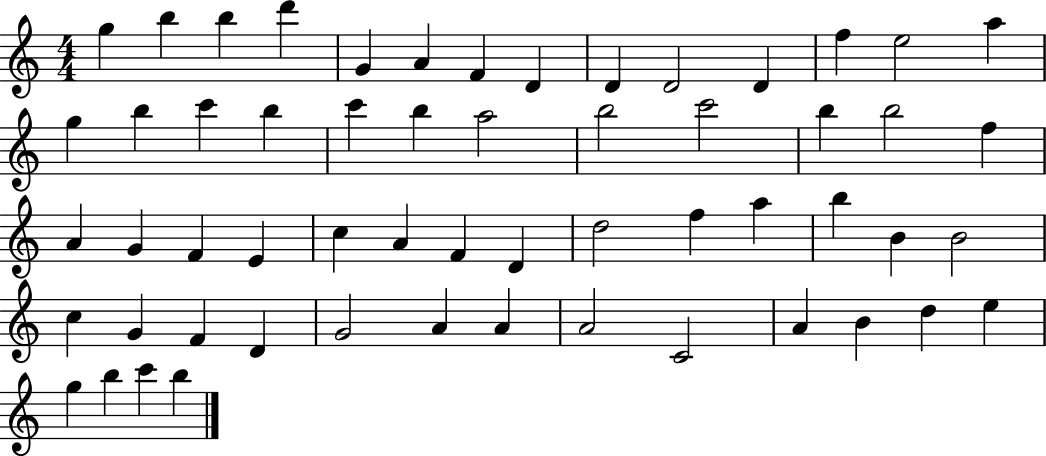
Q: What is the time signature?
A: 4/4